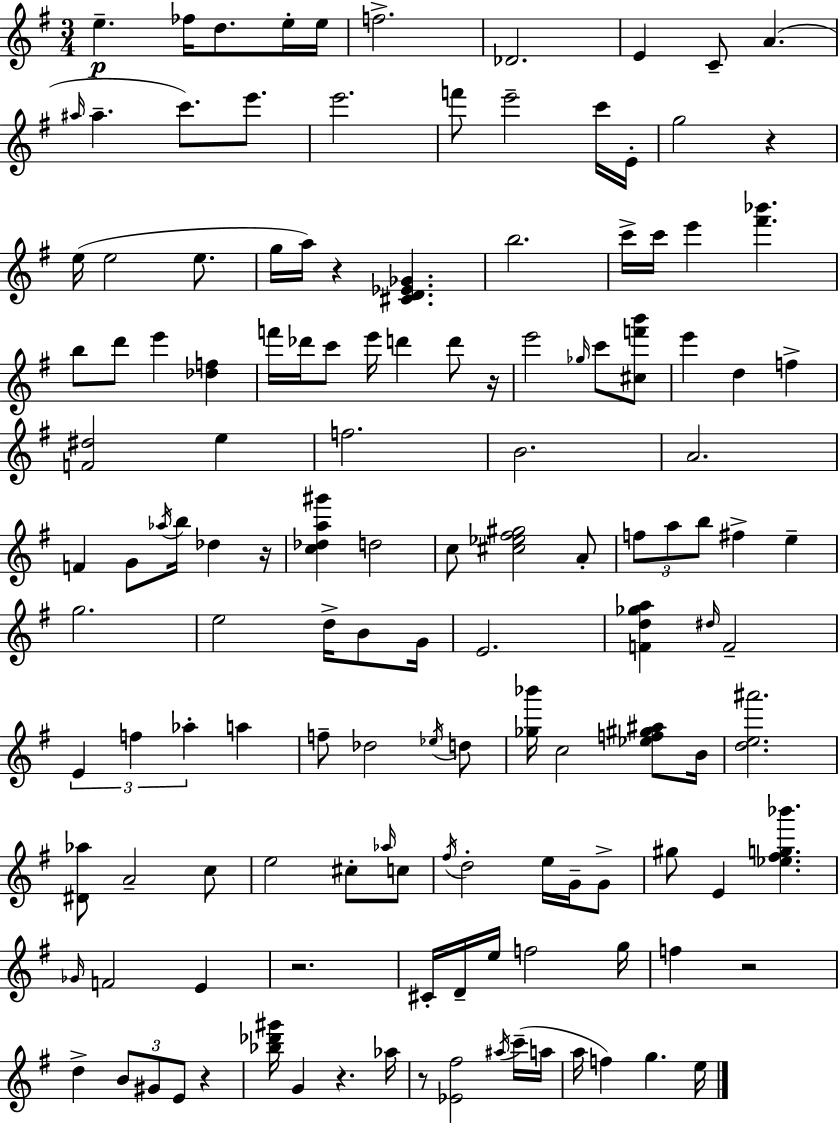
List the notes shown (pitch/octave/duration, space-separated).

E5/q. Fb5/s D5/e. E5/s E5/s F5/h. Db4/h. E4/q C4/e A4/q. {A#5/s} A#5/q. C6/e. E6/e. E6/h. F6/e E6/h C6/s E4/s G5/h R/q E5/s E5/h E5/e. G5/s A5/s R/q [C#4,D4,Eb4,Gb4]/q. B5/h. C6/s C6/s E6/q [F#6,Bb6]/q. B5/e D6/e E6/q [Db5,F5]/q F6/s Db6/s C6/e E6/s D6/q D6/e R/s E6/h {Gb5/s} C6/e [C#5,F6,B6]/e E6/q D5/q F5/q [F4,D#5]/h E5/q F5/h. B4/h. A4/h. F4/q G4/e {Ab5/s} B5/s Db5/q R/s [C5,Db5,A5,G#6]/q D5/h C5/e [C#5,Eb5,F#5,G#5]/h A4/e 3(F5/e A5/e B5/e) F#5/q E5/q G5/h. E5/h D5/s B4/e G4/s E4/h. [F4,D5,Gb5,A5]/q {D#5/s} F4/h 3(E4/q F5/q Ab5/q) A5/q F5/e Db5/h {Eb5/s} D5/e [Gb5,Bb6]/s C5/h [Eb5,F5,G#5,A#5]/e B4/s [D5,E5,A#6]/h. [D#4,Ab5]/e A4/h C5/e E5/h C#5/e {Ab5/s} C5/e {F#5/s} D5/h E5/s G4/s G4/e G#5/e E4/q [Eb5,F#5,G5,Bb6]/q. {Gb4/s} F4/h E4/q R/h. C#4/s D4/s E5/s F5/h G5/s F5/q R/h D5/q 3(B4/e G#4/e E4/e) R/q [Bb5,Db6,G#6]/s G4/q R/q. Ab5/s R/e [Eb4,F#5]/h {A#5/s} C6/s A5/s A5/s F5/q G5/q. E5/s